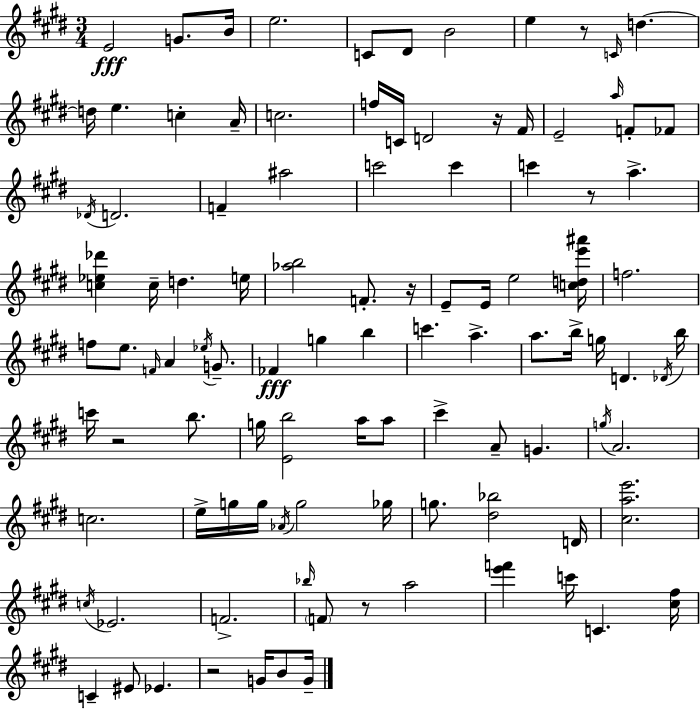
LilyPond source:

{
  \clef treble
  \numericTimeSignature
  \time 3/4
  \key e \major
  e'2\fff g'8. b'16 | e''2. | c'8 dis'8 b'2 | e''4 r8 \grace { c'16 } d''4.~ | \break d''16 e''4. c''4-. a'16-- | c''2. | f''16 c'16 d'2 r16 fis'16 | e'2-- \grace { a''16 } f'8-. fes'8 | \break \acciaccatura { des'16 } d'2. | f'4-- ais''2 | c'''2 c'''4 | c'''4 r8 a''4.-> | \break <c'' ees'' des'''>4 c''16-- d''4. e''16 | <aes'' b''>2 f'8.-. r16 | e'8-- e'16 e''2 <c'' d'' e''' ais'''>16 | f''2. | \break f''8 e''8. \grace { f'16 } a'4 \acciaccatura { ees''16 } g'8.-- | fes'4\fff g''4 b''4 | c'''4. a''4.-> | a''8. b''16-> g''16 d'4. \acciaccatura { des'16 } b''16 | \break c'''16 r2 b''8. | g''16 <e' b''>2 a''16 a''8 | cis'''4-> a'8-- g'4. | \acciaccatura { g''16 } a'2. | \break c''2. | e''16-> g''16 g''16 \acciaccatura { aes'16 } g''2 ges''16 | g''8. <dis'' bes''>2 d'16 | <cis'' a'' e'''>2. | \break \acciaccatura { c''16 } ees'2. | f'2.-> | \grace { bes''16 } \parenthesize f'8 r8 a''2 | <e''' f'''>4 c'''16 c'4. <cis'' fis''>16 | \break c'4-- eis'8 ees'4. | r2 g'16 b'8 g'16-- | \bar "|."
}